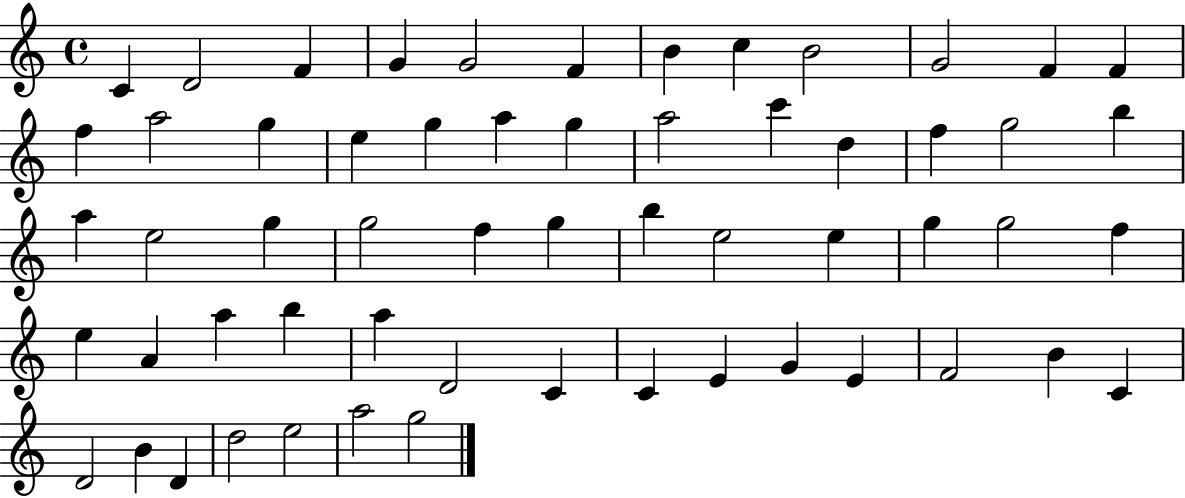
X:1
T:
M:C
L:1/8
K:C
C2 D4 F2 | G2 G4 F2 | B2 c2 B4 | G4 F2 F2 |
f2 a4 g2 | e2 g2 a2 g2 | a4 c'2 d2 | f2 g4 b2 |
a2 e4 g2 | g4 f2 g2 | b2 e4 e2 | g2 g4 f2 |
e2 A2 a2 b2 | a2 D4 C2 | C2 E2 G2 E2 | F4 B2 C2 |
D4 B2 D2 | d4 e4 | a4 g4 |]